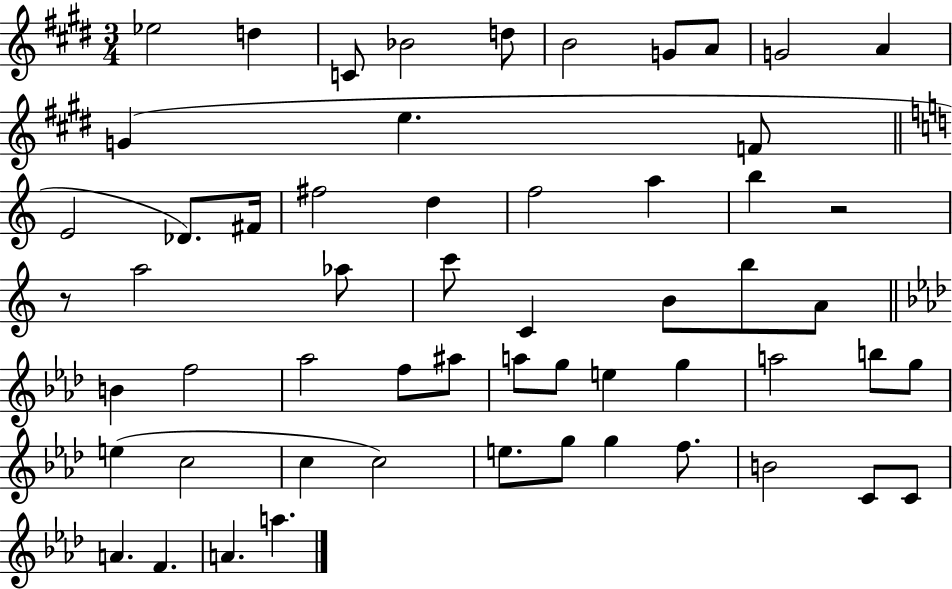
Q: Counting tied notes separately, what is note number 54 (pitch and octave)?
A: A4